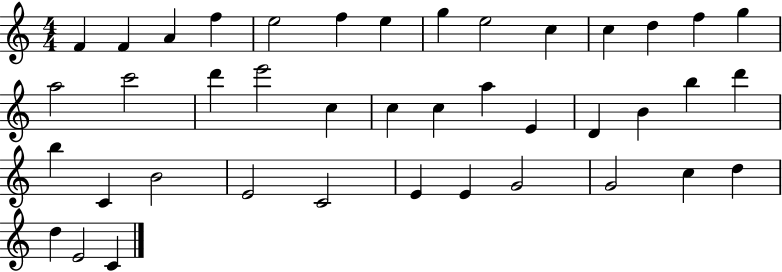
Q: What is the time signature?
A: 4/4